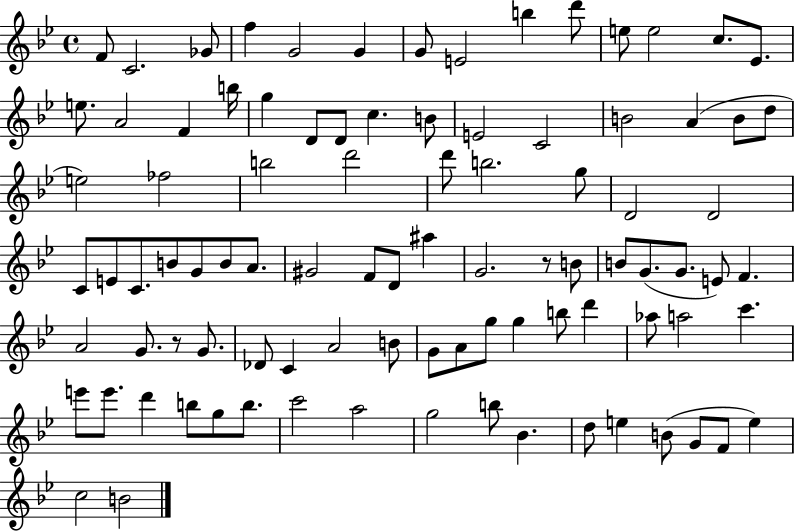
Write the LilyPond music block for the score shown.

{
  \clef treble
  \time 4/4
  \defaultTimeSignature
  \key bes \major
  f'8 c'2. ges'8 | f''4 g'2 g'4 | g'8 e'2 b''4 d'''8 | e''8 e''2 c''8. ees'8. | \break e''8. a'2 f'4 b''16 | g''4 d'8 d'8 c''4. b'8 | e'2 c'2 | b'2 a'4( b'8 d''8 | \break e''2) fes''2 | b''2 d'''2 | d'''8 b''2. g''8 | d'2 d'2 | \break c'8 e'8 c'8. b'8 g'8 b'8 a'8. | gis'2 f'8 d'8 ais''4 | g'2. r8 b'8 | b'8 g'8.( g'8. e'8) f'4. | \break a'2 g'8. r8 g'8. | des'8 c'4 a'2 b'8 | g'8 a'8 g''8 g''4 b''8 d'''4 | aes''8 a''2 c'''4. | \break e'''8 e'''8. d'''4 b''8 g''8 b''8. | c'''2 a''2 | g''2 b''8 bes'4. | d''8 e''4 b'8( g'8 f'8 e''4) | \break c''2 b'2 | \bar "|."
}